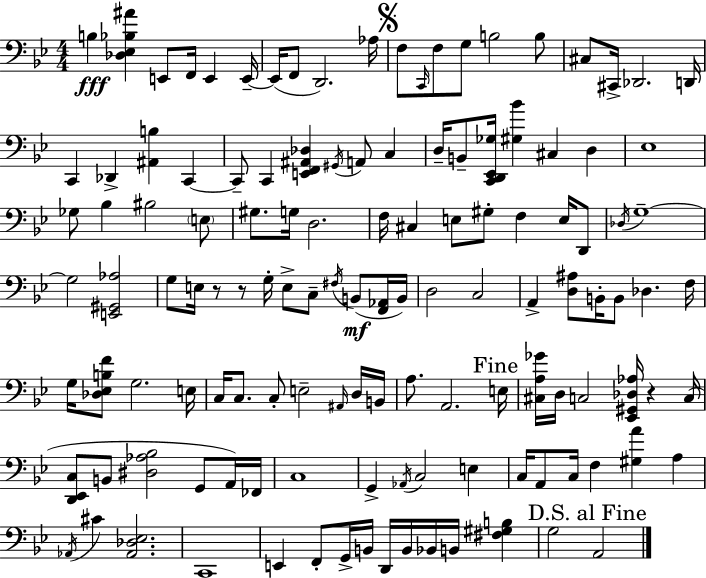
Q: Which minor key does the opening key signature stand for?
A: G minor